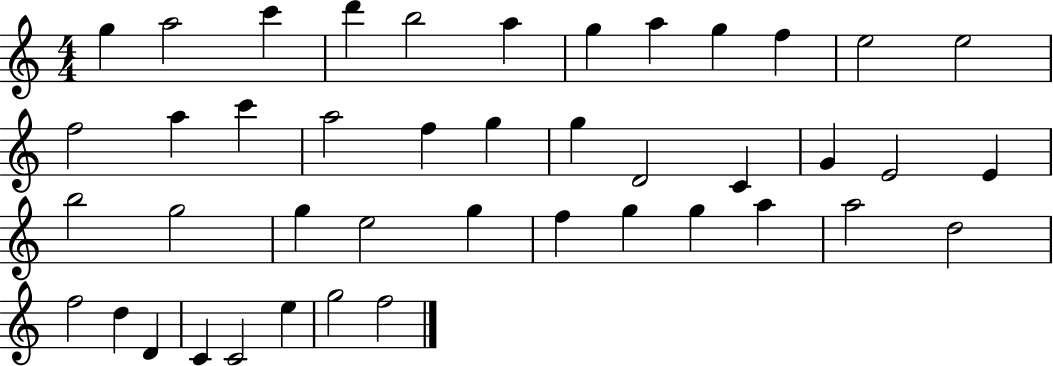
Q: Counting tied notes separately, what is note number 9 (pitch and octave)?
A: G5